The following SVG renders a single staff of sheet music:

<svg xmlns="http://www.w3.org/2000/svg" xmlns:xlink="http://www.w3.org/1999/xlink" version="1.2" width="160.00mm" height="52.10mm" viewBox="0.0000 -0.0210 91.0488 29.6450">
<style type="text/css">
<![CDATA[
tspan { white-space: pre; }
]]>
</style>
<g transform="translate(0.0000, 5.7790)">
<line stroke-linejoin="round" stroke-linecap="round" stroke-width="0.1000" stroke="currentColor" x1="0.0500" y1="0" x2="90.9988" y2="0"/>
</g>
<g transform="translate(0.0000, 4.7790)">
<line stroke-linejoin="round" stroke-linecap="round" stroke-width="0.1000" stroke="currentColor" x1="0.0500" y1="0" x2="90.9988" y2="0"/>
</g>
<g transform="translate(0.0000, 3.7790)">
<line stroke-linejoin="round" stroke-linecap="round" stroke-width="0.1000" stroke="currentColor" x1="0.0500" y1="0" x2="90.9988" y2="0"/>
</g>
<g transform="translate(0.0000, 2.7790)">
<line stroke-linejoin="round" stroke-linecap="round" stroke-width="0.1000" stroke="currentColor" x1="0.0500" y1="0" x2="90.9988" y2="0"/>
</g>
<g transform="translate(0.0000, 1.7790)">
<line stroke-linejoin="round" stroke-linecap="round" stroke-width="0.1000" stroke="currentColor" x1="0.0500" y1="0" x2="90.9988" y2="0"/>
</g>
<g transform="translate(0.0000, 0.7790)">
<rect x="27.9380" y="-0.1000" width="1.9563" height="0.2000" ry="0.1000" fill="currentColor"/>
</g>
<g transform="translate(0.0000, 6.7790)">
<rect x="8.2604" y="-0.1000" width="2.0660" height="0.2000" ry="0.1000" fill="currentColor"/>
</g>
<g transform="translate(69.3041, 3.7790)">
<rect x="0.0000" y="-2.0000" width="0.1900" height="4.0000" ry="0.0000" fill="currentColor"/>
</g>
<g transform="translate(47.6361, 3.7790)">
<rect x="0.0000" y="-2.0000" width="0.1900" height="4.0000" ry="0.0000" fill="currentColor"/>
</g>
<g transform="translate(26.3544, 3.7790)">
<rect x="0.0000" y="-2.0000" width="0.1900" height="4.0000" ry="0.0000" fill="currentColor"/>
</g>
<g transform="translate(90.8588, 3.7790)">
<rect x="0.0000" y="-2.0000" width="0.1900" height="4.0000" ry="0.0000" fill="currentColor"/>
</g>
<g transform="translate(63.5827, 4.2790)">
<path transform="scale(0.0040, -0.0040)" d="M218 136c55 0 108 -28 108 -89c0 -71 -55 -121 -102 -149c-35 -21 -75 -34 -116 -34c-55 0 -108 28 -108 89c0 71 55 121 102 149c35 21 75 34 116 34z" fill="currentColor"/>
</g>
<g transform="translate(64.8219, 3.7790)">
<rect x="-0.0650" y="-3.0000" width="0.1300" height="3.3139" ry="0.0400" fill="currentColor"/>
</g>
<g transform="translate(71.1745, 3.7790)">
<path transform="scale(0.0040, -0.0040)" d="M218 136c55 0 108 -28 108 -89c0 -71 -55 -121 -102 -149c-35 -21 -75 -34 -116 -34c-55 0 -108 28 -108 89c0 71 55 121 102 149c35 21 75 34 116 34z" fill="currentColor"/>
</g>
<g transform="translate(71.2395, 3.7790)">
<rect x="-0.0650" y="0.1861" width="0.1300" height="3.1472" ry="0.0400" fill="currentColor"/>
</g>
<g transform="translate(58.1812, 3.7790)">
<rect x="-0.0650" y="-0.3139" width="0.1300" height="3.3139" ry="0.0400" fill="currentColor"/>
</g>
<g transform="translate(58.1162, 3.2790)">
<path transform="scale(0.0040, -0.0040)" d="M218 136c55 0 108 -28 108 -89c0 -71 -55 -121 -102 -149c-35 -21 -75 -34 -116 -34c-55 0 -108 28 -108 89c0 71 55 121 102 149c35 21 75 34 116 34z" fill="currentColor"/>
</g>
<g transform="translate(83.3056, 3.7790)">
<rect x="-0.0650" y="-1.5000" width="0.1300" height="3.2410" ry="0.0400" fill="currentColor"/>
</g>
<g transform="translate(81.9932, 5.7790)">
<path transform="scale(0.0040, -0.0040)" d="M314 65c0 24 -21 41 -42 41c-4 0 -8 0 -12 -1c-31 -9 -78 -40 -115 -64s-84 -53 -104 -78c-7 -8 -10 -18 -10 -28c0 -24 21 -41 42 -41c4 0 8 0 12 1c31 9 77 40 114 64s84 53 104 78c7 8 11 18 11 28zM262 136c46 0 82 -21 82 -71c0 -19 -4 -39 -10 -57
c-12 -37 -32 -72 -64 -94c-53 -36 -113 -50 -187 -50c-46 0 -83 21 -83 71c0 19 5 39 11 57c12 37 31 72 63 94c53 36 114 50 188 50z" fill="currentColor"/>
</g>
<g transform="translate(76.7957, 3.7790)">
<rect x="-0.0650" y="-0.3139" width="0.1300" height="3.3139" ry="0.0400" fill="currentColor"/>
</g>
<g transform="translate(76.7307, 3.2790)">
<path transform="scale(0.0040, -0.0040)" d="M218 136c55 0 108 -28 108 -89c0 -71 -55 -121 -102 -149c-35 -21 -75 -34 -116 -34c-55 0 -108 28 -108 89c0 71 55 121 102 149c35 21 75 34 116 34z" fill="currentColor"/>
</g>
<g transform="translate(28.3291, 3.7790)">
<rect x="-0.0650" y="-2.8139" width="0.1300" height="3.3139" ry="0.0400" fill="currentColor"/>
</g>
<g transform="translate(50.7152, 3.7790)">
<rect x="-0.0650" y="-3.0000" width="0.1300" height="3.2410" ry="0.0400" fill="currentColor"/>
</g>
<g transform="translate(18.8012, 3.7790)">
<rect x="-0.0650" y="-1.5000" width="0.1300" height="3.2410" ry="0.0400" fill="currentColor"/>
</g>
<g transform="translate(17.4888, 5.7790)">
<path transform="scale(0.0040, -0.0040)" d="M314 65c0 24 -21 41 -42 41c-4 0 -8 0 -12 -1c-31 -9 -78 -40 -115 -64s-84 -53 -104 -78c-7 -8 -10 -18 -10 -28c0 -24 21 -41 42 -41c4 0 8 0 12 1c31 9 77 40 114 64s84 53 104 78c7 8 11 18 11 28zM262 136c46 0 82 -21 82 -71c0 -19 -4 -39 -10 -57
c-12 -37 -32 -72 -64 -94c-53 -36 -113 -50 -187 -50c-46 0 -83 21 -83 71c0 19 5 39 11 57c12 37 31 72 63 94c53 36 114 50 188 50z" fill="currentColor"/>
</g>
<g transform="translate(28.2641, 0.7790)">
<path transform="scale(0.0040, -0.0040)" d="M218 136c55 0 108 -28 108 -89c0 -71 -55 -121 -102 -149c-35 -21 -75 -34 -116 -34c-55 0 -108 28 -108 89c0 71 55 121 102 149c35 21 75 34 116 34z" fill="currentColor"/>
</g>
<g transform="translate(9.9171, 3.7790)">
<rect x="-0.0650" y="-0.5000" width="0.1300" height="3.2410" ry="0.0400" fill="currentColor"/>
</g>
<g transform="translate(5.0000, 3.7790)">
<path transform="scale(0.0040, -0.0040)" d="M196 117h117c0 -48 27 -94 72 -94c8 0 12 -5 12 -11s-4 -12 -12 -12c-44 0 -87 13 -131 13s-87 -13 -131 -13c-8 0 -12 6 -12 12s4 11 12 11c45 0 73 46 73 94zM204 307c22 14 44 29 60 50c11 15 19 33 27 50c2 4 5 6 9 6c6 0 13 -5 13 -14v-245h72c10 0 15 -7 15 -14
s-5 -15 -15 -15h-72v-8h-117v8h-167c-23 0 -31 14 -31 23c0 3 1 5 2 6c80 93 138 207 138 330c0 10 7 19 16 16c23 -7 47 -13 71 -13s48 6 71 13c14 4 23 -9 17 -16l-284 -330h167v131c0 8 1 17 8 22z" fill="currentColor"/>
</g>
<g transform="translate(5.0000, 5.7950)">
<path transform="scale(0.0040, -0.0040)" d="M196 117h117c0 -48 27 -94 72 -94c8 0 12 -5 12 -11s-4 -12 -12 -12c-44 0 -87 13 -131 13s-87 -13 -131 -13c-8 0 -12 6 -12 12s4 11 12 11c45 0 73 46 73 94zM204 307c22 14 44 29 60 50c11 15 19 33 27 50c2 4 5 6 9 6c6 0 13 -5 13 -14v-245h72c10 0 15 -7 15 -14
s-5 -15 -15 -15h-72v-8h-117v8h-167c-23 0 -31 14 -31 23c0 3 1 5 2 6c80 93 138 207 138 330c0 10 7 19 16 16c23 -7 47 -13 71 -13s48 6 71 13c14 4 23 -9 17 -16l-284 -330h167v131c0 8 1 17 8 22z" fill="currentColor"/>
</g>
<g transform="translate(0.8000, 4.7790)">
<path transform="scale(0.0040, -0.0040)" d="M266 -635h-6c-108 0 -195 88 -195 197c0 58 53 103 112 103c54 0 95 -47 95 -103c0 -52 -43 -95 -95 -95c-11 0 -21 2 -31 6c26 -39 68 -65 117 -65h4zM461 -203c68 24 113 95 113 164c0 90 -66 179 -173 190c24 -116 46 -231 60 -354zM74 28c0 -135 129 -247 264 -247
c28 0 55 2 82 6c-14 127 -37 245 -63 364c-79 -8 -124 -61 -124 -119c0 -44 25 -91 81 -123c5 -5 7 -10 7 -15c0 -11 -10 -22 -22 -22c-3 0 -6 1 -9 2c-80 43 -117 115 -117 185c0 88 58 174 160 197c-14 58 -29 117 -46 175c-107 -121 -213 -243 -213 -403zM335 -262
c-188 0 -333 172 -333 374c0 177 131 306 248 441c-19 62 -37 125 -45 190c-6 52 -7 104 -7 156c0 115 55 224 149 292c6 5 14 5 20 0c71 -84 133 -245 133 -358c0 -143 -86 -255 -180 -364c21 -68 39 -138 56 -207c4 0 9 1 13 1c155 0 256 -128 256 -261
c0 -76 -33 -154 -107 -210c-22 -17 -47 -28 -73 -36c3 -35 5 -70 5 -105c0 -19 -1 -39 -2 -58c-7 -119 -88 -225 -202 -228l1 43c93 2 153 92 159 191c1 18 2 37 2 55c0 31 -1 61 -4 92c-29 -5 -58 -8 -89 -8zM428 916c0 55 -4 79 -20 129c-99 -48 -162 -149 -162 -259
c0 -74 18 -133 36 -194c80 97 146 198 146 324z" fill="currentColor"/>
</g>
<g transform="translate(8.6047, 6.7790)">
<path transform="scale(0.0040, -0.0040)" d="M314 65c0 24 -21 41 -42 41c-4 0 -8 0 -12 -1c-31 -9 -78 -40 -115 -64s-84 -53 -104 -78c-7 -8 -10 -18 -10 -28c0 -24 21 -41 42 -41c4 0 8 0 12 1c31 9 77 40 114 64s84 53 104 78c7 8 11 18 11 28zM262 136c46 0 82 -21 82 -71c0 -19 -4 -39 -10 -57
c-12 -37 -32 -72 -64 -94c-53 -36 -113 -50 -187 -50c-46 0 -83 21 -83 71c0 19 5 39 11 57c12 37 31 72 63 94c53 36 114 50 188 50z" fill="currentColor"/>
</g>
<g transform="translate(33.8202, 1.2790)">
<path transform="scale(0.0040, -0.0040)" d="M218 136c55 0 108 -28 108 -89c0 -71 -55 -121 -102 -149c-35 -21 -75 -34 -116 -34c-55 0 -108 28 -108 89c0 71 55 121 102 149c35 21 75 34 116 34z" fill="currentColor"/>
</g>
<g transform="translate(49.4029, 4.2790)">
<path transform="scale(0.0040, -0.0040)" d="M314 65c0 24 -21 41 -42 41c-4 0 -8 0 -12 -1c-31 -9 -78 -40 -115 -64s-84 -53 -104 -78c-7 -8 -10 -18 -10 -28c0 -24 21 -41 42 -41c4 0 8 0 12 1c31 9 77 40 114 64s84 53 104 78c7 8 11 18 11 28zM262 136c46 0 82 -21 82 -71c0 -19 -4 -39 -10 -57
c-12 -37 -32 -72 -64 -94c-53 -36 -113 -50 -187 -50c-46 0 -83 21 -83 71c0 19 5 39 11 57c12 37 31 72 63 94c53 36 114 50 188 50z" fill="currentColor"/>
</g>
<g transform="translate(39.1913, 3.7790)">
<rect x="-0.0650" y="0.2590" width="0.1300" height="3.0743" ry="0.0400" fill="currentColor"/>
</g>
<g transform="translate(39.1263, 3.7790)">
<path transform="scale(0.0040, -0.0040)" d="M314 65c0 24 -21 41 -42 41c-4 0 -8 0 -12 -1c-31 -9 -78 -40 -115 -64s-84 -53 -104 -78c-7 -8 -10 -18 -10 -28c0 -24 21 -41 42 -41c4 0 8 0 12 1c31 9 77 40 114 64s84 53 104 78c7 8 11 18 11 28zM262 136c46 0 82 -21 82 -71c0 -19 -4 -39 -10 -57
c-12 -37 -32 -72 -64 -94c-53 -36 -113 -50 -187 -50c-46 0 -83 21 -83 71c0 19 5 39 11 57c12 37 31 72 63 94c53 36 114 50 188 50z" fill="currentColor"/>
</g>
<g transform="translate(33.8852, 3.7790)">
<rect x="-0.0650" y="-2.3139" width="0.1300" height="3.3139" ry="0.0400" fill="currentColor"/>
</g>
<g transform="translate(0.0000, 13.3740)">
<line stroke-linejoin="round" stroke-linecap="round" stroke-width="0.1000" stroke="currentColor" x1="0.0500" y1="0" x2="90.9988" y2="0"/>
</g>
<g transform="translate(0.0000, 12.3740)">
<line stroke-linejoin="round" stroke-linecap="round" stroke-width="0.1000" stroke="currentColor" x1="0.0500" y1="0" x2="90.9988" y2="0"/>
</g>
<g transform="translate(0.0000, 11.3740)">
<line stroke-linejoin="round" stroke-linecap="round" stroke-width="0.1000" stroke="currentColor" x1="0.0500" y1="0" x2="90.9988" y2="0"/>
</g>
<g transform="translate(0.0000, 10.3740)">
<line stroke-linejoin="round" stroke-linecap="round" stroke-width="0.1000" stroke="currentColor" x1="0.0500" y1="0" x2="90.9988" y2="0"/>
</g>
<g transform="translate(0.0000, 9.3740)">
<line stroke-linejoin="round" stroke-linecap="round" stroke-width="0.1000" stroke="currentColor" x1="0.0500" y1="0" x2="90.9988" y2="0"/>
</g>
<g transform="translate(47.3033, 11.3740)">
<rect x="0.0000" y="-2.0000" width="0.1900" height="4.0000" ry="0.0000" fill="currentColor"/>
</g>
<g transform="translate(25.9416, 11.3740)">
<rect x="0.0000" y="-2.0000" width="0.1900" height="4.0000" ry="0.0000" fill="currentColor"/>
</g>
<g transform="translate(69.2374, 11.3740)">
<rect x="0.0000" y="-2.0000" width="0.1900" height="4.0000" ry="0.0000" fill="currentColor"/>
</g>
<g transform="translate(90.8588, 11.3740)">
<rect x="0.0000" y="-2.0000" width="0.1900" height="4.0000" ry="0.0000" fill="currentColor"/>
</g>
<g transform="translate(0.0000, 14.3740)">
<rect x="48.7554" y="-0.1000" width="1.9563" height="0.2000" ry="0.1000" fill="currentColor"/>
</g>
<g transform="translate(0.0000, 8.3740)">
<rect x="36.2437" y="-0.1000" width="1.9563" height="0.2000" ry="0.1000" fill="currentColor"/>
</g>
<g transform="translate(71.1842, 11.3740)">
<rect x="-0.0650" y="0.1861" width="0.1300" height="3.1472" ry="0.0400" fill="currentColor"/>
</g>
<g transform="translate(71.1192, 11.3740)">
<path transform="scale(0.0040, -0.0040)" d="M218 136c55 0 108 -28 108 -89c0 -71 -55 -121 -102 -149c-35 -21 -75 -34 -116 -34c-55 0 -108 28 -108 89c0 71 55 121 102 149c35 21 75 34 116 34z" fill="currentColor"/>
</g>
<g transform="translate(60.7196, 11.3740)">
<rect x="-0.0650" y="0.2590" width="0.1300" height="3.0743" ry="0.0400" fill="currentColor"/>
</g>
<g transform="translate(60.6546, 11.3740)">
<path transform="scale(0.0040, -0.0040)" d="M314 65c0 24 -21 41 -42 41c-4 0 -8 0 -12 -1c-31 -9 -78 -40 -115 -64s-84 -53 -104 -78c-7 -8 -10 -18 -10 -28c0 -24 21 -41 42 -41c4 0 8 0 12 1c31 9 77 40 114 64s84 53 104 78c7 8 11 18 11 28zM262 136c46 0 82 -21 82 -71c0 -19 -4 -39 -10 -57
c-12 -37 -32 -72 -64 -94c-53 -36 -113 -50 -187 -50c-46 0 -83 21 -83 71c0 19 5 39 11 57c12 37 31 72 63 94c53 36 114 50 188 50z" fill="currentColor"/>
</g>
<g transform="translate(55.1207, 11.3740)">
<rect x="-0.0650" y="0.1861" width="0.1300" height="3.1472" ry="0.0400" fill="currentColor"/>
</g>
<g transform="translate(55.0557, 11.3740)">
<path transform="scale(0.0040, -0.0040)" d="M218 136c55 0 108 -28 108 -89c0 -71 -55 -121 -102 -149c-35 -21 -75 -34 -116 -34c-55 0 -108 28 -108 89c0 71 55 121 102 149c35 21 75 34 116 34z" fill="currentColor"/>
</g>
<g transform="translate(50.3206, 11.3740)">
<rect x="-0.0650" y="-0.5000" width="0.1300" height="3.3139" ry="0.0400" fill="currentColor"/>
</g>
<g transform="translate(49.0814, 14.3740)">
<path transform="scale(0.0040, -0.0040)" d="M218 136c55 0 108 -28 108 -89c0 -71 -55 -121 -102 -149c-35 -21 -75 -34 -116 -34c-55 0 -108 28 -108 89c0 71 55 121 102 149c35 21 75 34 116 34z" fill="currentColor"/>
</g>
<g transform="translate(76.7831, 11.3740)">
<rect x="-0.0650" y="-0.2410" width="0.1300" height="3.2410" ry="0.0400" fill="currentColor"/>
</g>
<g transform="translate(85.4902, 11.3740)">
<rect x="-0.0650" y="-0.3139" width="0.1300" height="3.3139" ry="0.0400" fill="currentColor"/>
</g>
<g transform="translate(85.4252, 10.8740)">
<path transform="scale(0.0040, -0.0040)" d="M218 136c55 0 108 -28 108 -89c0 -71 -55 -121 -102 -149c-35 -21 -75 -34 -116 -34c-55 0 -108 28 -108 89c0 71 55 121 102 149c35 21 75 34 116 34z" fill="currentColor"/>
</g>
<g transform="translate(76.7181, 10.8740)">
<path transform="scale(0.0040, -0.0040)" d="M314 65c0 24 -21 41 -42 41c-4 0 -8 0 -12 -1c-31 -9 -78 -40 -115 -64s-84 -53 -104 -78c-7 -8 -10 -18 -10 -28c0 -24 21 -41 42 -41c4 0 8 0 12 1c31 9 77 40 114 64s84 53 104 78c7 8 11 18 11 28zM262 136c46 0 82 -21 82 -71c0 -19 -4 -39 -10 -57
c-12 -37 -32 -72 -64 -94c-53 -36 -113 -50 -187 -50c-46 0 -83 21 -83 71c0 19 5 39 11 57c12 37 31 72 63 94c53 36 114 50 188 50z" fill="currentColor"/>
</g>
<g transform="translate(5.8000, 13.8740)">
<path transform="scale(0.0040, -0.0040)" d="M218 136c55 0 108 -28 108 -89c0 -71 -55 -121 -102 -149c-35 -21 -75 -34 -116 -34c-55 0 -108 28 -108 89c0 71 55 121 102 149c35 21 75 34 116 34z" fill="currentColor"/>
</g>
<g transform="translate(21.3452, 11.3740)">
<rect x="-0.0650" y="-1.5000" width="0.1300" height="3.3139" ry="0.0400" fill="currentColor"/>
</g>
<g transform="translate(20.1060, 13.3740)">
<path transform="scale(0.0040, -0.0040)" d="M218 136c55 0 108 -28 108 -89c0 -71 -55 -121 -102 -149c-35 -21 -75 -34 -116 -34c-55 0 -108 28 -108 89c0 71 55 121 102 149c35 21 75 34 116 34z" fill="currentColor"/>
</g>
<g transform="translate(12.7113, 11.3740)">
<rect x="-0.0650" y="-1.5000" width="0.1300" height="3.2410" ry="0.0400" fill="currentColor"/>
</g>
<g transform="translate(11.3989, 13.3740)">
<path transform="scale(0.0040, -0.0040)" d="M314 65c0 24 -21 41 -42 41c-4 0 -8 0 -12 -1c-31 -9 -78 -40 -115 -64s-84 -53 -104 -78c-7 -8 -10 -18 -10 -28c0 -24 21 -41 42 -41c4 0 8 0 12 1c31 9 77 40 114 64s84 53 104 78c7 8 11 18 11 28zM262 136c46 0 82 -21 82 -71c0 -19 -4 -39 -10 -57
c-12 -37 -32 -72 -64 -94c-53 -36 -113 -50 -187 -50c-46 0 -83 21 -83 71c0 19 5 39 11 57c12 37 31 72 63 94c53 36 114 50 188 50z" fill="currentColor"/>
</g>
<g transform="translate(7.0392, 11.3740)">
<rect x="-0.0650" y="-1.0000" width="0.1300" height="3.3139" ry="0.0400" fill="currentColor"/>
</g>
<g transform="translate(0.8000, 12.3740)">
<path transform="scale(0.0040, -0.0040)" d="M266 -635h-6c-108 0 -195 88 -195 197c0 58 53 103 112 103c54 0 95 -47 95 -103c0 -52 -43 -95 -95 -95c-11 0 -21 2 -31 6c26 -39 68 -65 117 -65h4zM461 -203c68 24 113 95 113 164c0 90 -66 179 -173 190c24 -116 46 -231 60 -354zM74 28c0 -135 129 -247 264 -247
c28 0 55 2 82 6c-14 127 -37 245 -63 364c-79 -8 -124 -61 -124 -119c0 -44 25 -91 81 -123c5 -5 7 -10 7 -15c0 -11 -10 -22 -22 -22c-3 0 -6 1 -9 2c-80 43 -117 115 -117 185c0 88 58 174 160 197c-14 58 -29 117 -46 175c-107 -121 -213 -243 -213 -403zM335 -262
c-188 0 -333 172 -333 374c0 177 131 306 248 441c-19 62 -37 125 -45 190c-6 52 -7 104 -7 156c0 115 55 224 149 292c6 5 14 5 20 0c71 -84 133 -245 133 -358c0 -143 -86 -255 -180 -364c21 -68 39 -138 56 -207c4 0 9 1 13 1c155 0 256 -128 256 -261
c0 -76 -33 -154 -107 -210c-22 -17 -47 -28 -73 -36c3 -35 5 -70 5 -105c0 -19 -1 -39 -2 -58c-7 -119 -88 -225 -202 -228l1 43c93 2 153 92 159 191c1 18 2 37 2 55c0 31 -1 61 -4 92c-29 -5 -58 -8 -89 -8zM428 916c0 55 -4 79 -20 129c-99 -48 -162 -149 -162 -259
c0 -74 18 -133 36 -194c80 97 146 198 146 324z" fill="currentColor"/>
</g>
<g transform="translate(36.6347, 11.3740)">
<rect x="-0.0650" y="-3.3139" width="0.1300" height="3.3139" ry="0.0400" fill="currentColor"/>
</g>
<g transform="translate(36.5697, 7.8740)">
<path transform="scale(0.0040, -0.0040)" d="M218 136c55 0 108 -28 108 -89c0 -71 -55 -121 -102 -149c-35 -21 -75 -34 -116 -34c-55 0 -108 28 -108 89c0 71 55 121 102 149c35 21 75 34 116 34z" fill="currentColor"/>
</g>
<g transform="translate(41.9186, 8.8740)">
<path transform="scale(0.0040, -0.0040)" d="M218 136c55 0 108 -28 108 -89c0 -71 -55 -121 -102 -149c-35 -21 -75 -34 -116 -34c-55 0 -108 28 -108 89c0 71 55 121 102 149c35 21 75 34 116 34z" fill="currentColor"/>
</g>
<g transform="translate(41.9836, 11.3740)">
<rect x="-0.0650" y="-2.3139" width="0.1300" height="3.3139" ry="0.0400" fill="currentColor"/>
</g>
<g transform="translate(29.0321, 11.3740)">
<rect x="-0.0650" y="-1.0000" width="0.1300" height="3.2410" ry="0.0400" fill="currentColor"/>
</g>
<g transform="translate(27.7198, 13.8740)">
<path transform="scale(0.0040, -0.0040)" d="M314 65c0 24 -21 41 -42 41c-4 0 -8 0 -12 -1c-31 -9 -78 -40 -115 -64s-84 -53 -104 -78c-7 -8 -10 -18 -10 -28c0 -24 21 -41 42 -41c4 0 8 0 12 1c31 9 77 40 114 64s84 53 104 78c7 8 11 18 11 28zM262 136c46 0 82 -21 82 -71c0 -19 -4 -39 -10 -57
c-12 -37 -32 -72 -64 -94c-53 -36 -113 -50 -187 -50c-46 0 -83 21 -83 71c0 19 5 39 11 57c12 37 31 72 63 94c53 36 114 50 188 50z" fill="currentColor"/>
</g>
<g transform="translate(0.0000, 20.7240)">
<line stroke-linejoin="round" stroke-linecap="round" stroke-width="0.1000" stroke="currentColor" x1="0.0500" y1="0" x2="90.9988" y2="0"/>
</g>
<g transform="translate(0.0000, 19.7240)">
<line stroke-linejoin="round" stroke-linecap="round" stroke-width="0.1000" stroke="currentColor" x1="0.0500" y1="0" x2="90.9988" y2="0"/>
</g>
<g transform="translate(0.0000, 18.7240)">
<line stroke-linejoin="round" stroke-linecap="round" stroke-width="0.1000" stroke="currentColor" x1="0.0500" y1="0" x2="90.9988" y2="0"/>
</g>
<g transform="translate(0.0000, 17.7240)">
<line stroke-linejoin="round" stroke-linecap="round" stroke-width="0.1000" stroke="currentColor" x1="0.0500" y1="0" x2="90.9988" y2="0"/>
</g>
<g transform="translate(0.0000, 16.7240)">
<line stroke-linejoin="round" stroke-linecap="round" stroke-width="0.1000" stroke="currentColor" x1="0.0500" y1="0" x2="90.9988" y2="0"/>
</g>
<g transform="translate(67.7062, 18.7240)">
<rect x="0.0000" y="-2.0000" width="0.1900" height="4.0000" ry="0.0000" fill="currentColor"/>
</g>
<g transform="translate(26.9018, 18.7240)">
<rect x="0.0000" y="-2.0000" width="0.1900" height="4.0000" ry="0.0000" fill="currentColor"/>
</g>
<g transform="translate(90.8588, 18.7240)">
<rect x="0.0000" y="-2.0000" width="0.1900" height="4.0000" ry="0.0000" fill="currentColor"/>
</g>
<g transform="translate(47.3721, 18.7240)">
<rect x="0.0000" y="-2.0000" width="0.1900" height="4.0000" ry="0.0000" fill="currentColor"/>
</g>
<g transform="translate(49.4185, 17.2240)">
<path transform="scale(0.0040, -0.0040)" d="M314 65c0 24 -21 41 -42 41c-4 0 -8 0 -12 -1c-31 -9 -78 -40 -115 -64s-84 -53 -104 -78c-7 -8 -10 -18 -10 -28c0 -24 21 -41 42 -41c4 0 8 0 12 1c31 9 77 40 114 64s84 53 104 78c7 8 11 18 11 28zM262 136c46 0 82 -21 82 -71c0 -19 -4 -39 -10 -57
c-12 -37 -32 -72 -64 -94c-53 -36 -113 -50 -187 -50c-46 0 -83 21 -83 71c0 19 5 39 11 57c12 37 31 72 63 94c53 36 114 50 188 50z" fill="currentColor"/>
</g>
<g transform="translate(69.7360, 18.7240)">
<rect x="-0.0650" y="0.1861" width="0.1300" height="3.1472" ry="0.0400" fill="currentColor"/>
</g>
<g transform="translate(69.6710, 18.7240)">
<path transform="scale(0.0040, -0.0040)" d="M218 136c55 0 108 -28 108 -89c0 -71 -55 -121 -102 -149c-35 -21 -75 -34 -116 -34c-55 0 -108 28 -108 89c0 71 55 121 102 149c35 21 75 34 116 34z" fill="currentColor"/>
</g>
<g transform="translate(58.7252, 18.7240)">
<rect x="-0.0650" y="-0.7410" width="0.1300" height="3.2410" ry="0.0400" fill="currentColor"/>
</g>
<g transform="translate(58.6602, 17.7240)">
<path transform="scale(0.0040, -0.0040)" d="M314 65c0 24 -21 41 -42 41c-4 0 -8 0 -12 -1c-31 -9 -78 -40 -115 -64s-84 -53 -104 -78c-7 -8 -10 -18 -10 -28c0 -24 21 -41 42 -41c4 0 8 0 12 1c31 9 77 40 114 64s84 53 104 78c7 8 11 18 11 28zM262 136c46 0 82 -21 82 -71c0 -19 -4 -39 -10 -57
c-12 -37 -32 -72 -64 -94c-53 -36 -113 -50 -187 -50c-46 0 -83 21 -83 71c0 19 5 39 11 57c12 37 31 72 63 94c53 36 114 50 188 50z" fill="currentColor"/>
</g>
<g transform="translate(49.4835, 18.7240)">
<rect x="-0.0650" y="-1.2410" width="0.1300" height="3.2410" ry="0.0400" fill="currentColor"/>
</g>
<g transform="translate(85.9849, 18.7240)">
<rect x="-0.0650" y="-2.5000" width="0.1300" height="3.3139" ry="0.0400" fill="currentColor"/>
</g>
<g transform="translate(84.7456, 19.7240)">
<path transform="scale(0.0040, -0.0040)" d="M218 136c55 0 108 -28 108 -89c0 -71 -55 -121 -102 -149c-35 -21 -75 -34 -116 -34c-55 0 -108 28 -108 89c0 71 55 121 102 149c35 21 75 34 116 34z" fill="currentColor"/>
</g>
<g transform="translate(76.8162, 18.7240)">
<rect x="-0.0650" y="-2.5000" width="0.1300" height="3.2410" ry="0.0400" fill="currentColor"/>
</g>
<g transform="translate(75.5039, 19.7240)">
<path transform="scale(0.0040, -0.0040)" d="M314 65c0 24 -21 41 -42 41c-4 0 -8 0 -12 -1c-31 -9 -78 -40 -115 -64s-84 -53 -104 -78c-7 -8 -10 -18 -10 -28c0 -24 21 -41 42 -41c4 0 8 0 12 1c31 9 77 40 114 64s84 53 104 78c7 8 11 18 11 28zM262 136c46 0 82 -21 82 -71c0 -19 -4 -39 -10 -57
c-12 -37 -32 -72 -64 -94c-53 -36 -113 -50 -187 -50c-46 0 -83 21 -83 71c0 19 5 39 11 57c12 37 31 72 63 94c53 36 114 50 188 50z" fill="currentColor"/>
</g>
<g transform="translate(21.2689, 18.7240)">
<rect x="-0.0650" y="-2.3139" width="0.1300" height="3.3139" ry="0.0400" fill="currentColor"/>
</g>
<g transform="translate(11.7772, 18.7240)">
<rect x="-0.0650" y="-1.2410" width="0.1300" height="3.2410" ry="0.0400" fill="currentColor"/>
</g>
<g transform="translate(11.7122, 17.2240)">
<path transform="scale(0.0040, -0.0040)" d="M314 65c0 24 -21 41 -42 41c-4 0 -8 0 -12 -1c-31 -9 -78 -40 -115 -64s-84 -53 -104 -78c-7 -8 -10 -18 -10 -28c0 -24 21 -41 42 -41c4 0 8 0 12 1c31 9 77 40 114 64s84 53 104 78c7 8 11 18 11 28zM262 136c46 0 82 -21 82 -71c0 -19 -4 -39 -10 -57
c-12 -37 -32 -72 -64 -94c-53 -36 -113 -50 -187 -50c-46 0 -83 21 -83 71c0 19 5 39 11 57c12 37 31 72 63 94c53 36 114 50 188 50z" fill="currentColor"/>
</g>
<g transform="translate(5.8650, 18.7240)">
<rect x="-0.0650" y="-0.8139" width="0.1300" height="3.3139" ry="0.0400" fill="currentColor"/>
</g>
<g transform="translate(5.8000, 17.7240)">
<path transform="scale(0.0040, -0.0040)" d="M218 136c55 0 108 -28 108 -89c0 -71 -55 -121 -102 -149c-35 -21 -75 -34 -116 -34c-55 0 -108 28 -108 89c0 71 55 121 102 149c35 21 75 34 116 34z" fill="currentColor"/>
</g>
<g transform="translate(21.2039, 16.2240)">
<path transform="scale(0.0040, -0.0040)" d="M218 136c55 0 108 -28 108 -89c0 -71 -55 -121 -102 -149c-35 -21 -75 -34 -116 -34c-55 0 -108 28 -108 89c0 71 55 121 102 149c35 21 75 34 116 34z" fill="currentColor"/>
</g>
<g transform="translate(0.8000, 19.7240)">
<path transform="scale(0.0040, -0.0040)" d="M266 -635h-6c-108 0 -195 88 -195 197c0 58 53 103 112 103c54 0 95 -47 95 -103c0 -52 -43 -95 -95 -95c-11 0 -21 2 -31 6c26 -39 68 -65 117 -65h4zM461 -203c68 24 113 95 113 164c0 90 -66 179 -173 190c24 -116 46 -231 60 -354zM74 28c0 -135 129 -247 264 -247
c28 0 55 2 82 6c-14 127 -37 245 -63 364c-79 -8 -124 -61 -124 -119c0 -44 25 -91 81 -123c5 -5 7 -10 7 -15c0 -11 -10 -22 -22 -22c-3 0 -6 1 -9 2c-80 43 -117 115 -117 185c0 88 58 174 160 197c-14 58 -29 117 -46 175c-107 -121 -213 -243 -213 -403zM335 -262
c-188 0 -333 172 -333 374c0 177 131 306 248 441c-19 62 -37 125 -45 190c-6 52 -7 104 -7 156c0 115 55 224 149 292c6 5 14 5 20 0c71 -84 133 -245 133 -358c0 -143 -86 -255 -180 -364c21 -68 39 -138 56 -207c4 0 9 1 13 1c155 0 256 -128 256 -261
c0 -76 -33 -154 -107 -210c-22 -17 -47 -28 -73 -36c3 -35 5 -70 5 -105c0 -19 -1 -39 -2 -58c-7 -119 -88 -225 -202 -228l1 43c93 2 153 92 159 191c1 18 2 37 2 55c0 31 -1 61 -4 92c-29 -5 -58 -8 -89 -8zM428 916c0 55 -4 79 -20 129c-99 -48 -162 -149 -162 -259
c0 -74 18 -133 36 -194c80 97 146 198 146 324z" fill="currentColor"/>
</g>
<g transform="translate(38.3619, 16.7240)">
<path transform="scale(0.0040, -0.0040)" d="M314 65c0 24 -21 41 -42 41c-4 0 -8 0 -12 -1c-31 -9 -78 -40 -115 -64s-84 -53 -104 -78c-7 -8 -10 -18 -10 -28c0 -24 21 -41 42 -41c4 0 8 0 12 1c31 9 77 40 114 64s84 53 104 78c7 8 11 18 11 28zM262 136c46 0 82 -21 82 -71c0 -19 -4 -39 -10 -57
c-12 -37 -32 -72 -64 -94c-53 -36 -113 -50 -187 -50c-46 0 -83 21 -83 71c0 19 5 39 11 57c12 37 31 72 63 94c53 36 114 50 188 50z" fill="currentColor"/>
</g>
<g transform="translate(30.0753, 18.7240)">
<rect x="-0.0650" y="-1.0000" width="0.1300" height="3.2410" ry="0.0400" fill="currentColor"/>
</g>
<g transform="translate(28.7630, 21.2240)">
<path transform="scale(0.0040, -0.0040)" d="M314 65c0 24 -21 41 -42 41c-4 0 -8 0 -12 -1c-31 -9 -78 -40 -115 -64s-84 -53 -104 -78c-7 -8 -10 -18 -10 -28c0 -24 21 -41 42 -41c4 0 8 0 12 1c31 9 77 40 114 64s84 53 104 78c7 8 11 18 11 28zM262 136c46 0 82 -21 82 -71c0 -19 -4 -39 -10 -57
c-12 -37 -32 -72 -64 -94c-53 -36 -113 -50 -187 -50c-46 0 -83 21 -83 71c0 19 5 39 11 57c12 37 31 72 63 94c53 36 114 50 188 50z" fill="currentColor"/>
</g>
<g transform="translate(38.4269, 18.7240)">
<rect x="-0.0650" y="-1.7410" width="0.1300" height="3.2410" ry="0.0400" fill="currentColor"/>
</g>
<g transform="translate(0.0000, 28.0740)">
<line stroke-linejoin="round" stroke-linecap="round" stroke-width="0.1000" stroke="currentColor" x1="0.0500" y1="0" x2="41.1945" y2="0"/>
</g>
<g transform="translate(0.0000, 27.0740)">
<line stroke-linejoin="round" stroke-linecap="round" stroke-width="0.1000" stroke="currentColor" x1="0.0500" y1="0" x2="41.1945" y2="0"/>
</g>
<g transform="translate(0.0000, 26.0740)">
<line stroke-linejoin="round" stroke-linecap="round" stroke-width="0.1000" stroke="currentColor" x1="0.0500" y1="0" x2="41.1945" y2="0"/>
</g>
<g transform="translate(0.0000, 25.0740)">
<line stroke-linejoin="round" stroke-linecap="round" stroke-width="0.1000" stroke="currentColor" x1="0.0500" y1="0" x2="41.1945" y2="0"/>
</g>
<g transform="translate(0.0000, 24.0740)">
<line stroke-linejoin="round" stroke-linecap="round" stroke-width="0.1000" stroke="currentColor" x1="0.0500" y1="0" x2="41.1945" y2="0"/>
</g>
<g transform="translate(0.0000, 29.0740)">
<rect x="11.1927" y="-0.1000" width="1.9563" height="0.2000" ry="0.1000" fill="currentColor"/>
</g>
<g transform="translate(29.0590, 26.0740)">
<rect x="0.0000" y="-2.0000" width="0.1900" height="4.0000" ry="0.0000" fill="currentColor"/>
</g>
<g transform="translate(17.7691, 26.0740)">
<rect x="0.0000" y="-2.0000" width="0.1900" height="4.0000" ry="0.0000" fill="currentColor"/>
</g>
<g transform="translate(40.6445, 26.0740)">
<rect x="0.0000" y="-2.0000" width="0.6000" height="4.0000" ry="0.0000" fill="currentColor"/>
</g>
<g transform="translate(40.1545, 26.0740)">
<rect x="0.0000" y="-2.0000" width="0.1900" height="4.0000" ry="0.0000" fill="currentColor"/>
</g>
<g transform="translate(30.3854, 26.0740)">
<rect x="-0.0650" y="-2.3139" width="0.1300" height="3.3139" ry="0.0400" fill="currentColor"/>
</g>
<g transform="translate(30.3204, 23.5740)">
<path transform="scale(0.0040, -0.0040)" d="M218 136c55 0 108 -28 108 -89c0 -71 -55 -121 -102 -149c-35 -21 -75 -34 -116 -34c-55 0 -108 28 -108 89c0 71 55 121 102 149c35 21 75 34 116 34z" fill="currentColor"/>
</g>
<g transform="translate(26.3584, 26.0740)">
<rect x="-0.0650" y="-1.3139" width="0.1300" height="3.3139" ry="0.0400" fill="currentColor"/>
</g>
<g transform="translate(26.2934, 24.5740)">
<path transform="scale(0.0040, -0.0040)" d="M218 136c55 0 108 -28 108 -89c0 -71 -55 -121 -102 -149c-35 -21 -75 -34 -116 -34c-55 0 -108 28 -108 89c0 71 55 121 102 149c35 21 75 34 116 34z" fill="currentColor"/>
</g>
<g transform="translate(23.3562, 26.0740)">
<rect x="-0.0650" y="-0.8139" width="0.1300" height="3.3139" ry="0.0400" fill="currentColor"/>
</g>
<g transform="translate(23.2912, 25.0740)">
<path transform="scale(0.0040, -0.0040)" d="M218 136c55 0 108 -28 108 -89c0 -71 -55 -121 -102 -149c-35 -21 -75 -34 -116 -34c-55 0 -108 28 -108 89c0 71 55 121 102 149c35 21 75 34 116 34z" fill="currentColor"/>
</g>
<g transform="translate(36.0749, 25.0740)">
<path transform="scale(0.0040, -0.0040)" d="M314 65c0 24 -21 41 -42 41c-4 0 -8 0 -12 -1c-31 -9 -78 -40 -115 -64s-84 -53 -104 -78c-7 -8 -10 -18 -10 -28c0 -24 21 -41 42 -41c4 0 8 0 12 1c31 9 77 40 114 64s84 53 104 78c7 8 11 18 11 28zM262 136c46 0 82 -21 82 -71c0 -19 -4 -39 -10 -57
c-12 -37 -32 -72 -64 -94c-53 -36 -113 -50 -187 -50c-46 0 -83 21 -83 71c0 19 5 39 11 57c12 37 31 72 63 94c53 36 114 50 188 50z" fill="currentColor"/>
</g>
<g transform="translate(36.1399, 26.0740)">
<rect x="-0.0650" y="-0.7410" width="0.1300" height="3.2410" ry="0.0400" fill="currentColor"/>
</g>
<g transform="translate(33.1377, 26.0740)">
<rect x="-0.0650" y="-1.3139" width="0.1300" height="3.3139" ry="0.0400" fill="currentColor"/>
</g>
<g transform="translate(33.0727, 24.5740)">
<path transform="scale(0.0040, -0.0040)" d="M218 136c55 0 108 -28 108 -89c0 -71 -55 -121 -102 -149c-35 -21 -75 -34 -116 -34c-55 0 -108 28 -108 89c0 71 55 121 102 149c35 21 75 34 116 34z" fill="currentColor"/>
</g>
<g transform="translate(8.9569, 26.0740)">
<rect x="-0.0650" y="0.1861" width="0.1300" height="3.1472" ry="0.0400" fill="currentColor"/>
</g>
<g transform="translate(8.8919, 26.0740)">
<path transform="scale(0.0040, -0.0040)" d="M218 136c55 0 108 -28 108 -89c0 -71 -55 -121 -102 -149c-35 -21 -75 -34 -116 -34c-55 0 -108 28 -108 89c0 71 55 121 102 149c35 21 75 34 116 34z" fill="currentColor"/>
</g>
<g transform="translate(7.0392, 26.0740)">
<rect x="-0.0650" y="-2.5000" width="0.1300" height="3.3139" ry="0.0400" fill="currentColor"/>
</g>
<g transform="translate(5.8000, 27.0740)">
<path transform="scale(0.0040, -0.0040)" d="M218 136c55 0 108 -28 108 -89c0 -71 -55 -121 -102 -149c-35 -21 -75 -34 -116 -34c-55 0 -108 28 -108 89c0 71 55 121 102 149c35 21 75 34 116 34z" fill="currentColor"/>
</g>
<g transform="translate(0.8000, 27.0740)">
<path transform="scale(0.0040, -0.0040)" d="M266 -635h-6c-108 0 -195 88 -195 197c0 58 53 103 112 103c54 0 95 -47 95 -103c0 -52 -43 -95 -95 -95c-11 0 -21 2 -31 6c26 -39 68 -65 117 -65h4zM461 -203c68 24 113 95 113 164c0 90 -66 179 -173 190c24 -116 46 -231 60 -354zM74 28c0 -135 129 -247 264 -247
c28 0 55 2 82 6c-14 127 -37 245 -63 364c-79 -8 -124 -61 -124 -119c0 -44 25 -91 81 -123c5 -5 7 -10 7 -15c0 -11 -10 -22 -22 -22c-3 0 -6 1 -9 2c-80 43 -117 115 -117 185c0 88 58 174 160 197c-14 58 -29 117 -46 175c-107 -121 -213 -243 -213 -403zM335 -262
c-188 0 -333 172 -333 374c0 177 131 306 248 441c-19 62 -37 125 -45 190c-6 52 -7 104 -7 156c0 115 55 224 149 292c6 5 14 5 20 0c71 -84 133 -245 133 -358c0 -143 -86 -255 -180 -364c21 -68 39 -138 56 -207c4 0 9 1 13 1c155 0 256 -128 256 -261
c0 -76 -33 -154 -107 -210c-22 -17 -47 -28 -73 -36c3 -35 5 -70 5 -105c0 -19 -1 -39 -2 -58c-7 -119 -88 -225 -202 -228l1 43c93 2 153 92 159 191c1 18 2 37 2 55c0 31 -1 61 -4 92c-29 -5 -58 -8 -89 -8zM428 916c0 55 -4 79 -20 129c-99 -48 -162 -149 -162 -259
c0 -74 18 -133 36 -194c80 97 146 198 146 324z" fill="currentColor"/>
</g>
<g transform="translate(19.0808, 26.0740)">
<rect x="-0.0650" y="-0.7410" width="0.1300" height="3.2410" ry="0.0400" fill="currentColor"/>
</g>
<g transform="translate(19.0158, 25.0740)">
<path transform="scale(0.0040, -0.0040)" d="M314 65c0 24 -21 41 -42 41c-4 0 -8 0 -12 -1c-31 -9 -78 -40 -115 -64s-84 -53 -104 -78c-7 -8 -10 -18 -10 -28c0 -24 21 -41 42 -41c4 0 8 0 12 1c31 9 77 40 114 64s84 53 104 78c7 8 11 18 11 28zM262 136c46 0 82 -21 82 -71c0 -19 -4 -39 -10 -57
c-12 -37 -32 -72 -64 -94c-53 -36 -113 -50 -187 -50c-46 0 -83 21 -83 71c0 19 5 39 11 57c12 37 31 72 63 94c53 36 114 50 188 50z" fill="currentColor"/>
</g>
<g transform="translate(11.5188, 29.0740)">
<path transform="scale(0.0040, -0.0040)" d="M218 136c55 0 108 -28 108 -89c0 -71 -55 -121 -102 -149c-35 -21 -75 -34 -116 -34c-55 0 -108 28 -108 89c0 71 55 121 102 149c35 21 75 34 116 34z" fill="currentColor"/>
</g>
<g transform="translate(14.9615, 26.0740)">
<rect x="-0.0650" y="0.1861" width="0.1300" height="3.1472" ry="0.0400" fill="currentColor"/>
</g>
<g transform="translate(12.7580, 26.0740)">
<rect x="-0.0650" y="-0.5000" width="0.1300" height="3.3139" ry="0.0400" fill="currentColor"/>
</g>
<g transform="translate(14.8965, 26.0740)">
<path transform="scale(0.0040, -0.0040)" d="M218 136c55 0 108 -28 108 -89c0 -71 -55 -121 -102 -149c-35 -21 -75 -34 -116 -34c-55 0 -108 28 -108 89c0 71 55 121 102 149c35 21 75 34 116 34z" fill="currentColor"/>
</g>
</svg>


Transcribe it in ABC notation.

X:1
T:
M:4/4
L:1/8
K:C
C4 E4 | a2 g2 B4 | A4 c2 A2 | B2 c2 E4 |
D2 E4 E2 | D4 b2 g2 | C2 B2 B4 | B2 c4 c2 |
d2 e4 g2 | D4 f4 | e4 d4 | B2 G4 G2 |
G2 B2 C2 B2 | d4 d2 e2 | g2 e2 d4 |]